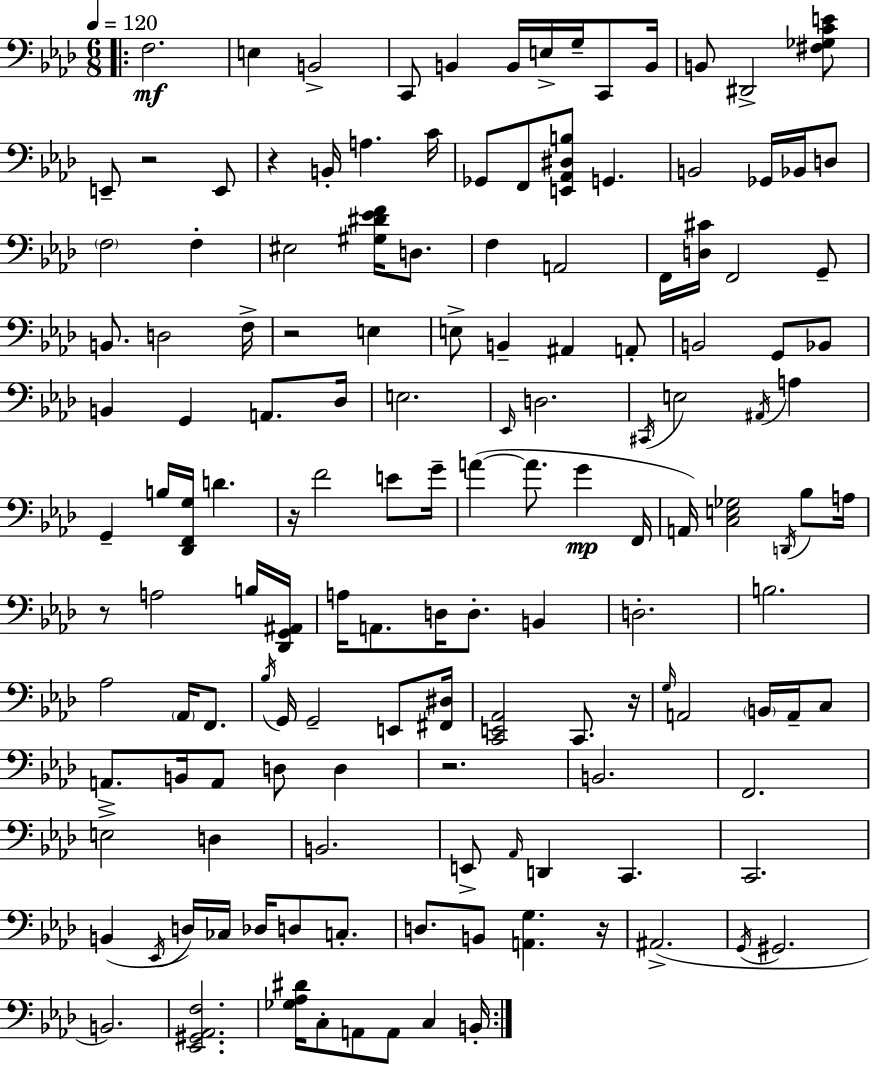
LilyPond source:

{
  \clef bass
  \numericTimeSignature
  \time 6/8
  \key aes \major
  \tempo 4 = 120
  \repeat volta 2 { \bar ".|:" f2.\mf | e4 b,2-> | c,8 b,4 b,16 e16-> g16-- c,8 b,16 | b,8 dis,2-> <fis ges c' e'>8 | \break e,8-- r2 e,8 | r4 b,16-. a4. c'16 | ges,8 f,8 <e, aes, dis b>8 g,4. | b,2 ges,16 bes,16 d8 | \break \parenthesize f2 f4-. | eis2 <gis dis' ees' f'>16 d8. | f4 a,2 | f,16 <d cis'>16 f,2 g,8-- | \break b,8. d2 f16-> | r2 e4 | e8-> b,4-- ais,4 a,8-. | b,2 g,8 bes,8 | \break b,4 g,4 a,8. des16 | e2. | \grace { ees,16 } d2. | \acciaccatura { cis,16 } e2 \acciaccatura { ais,16 } a4 | \break g,4-- b16 <des, f, g>16 d'4. | r16 f'2 e'8 g'16-- | a'4~( a'8. g'4\mp f,16 | a,16) <c e ges>2 \acciaccatura { d,16 } bes8 a16 | \break r8 a2 b16 <des, g, ais,>16 | a16 a,8. d16 d8.-. b,4 | d2.-. | b2. | \break aes2 \parenthesize aes,16 f,8. | \acciaccatura { bes16 } g,16 g,2-- e,8 <fis, dis>16 | <c, e, aes,>2 c,8. r16 | \grace { g16 } a,2 \parenthesize b,16 a,16-- c8 | \break a,8.-> b,16 a,8 d8 d4 | r2. | b,2. | f,2. | \break e2-> d4 | b,2. | e,8-> \grace { aes,16 } d,4 c,4. | c,2. | \break b,4( \acciaccatura { ees,16 } d16) ces16 des16 d8 c8.-. | d8. b,8 <a, g>4. r16 | ais,2.->( | \acciaccatura { g,16 } gis,2. | \break b,2.) | <ees, gis, aes, f>2. | <ges aes dis'>16 c8-. a,8 a,8 c4 b,16-. | }
}